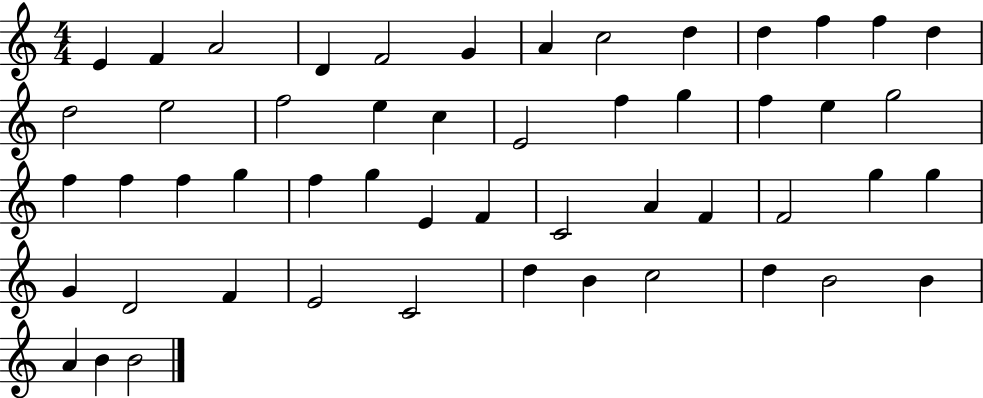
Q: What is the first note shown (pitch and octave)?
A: E4